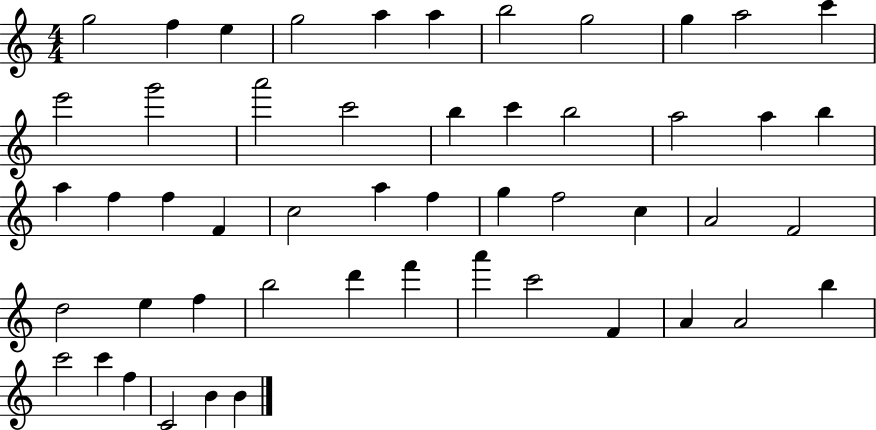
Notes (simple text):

G5/h F5/q E5/q G5/h A5/q A5/q B5/h G5/h G5/q A5/h C6/q E6/h G6/h A6/h C6/h B5/q C6/q B5/h A5/h A5/q B5/q A5/q F5/q F5/q F4/q C5/h A5/q F5/q G5/q F5/h C5/q A4/h F4/h D5/h E5/q F5/q B5/h D6/q F6/q A6/q C6/h F4/q A4/q A4/h B5/q C6/h C6/q F5/q C4/h B4/q B4/q